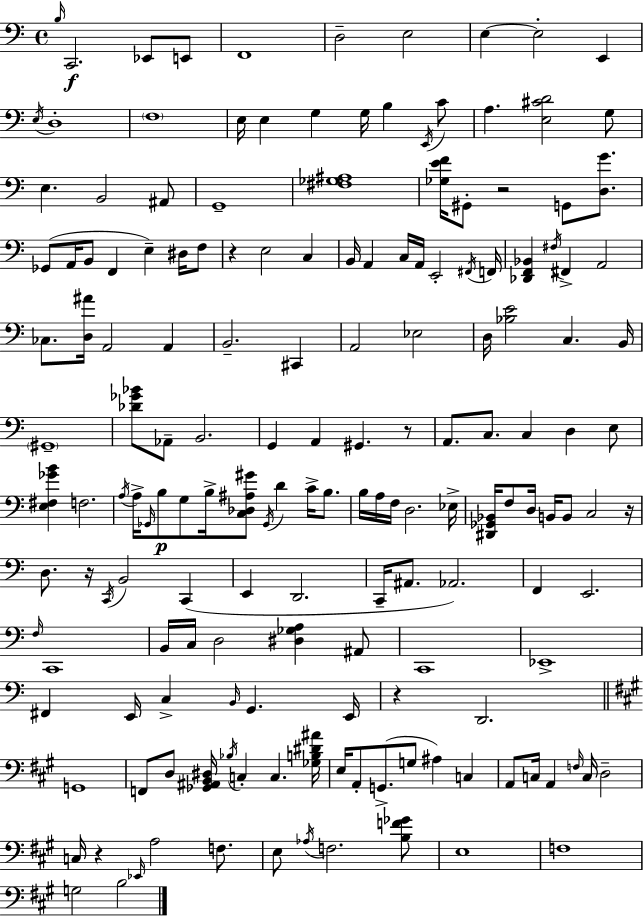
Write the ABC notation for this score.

X:1
T:
M:C
L:1/8
K:Am clef=bass
{B,/2} !f!C,,6 _E,, =E,, | F,,8 | !tenuto!D,4 E,4 | E,2- .E,4 E,,2 |
{/E,/2} .D,8 | F,8 | E,/2 E,2 G,2 G,/2 B,2 {/E,,/2} C | A,3 [E,^CD]4 G, |
E,3 B,,4 ^A,, | !tenuto!G,,8 | [^F,_G,^A,]8 | [_G,EF]/2 .^G,, z4 =G,, [D,=G]3/2 |
(_G,, A,,/2 B,, F,,2 !tenuto!E,2) ^D,/2 F, | z2 E,4 C,2 | B,,/2 A,,2 C,/2 A,,/2 .E,,4 {/^F,,/2} =F,,/2 | [_D,,F,,_B,,]2 {/^F,/2} !accent!^F,,2 A,,4 |
_C,3/2 [D,^A]/2 =A,,4 =A,,2 | !tenuto!B,,6 ^C,,2 | A,,4 _E,4 | D,/2 [_B,E]4 C,3 =B,,/2 |
!tenuto!^G,,8 | [_D_G_B] !tenuto!_A,, =B,,6 | G,,2 A,,2 ^G,,3 z | A,,3/2 C,3/2 C,2 D,2 E, |
[E,^F,_GB]2 =F,6 | {/A,/2} !accent!A,/2 {_G,,/2} !p!B, =G, !accent!B,/2 [C,_D,^A,^G] {/_G,,/2} =D2 !accent!C/2 B,3/2 | B,/2 A,/2 F,/2 D,6 !accent!_E,/2 | [^D,,_G,,_B,,]/2 F, =D,/2 =B,,/2 =B,, C,4 z/2 |
D,3/2 z/2 {/C,,/2} B,,4 (C,,2 | E,,2 D,,6 | !tenuto!C,,/2 ^A,,3/2 _A,,6) | F,,2 E,,6 |
{F,/2} C,,8 | B,,/2 C,/2 D,4 [^D,_G,A,]2 ^A,, | C,,8 | !accent!_E,,8 |
^F,,2 E,,/2 !accent!C,2 {B,,/2} G,,3 E,,/2 | z2 D,,6 ||
K:A clef=bass
=G,,8 | =F,, D, [_G,,^A,,B,,^D,]/2 {/_B,/2} .=C,2 =C,3 [_G,=B,^D^A]/2 | E,/2 .A,, (!accent!=G,,3/2 =G, ^A,2) =C,2 | A,, =C,/2 A,,2 {=F,/2} =C,/2 !tenuto!D,4 |
=C,/2 z2 {_E,,/2} A,4 =F,3/2 | E, {/_A,/2} =F,6 [B,=F_G] | E,8 | =F,8 |
=G,4 B,4 |]